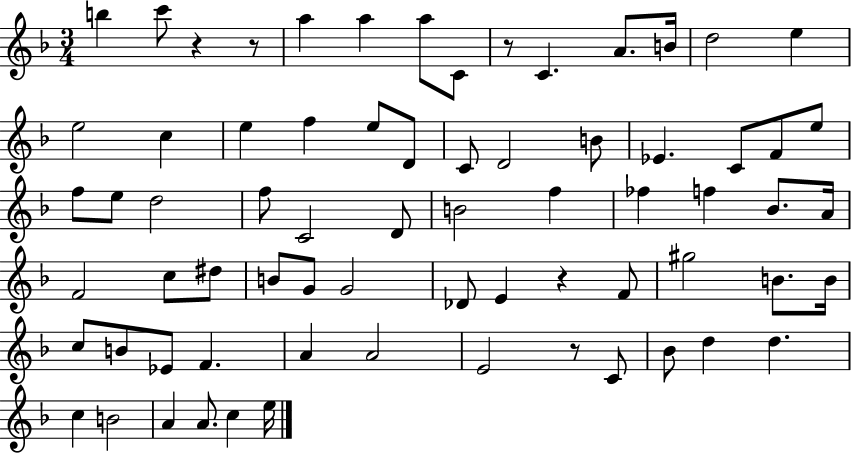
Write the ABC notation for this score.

X:1
T:
M:3/4
L:1/8
K:F
=b2 c' z2 z | a2 a2 a C | z C3 A3/2 =B/2 | d4 e2 |
e4 c2 | e2 f2 e D | C D4 =B | _E3 C F =e |
f e d4 | f C4 D | =B4 f2 | _f2 =f2 B3/2 A/2 |
F4 c ^d | =B G G4 | _D E2 z2 F | ^g4 =B3/2 =B/2 |
c =B _E F3 | A2 A4 | E4 z C | B d2 d3 |
c2 =B4 | A2 A3/2 c2 e/2 |]